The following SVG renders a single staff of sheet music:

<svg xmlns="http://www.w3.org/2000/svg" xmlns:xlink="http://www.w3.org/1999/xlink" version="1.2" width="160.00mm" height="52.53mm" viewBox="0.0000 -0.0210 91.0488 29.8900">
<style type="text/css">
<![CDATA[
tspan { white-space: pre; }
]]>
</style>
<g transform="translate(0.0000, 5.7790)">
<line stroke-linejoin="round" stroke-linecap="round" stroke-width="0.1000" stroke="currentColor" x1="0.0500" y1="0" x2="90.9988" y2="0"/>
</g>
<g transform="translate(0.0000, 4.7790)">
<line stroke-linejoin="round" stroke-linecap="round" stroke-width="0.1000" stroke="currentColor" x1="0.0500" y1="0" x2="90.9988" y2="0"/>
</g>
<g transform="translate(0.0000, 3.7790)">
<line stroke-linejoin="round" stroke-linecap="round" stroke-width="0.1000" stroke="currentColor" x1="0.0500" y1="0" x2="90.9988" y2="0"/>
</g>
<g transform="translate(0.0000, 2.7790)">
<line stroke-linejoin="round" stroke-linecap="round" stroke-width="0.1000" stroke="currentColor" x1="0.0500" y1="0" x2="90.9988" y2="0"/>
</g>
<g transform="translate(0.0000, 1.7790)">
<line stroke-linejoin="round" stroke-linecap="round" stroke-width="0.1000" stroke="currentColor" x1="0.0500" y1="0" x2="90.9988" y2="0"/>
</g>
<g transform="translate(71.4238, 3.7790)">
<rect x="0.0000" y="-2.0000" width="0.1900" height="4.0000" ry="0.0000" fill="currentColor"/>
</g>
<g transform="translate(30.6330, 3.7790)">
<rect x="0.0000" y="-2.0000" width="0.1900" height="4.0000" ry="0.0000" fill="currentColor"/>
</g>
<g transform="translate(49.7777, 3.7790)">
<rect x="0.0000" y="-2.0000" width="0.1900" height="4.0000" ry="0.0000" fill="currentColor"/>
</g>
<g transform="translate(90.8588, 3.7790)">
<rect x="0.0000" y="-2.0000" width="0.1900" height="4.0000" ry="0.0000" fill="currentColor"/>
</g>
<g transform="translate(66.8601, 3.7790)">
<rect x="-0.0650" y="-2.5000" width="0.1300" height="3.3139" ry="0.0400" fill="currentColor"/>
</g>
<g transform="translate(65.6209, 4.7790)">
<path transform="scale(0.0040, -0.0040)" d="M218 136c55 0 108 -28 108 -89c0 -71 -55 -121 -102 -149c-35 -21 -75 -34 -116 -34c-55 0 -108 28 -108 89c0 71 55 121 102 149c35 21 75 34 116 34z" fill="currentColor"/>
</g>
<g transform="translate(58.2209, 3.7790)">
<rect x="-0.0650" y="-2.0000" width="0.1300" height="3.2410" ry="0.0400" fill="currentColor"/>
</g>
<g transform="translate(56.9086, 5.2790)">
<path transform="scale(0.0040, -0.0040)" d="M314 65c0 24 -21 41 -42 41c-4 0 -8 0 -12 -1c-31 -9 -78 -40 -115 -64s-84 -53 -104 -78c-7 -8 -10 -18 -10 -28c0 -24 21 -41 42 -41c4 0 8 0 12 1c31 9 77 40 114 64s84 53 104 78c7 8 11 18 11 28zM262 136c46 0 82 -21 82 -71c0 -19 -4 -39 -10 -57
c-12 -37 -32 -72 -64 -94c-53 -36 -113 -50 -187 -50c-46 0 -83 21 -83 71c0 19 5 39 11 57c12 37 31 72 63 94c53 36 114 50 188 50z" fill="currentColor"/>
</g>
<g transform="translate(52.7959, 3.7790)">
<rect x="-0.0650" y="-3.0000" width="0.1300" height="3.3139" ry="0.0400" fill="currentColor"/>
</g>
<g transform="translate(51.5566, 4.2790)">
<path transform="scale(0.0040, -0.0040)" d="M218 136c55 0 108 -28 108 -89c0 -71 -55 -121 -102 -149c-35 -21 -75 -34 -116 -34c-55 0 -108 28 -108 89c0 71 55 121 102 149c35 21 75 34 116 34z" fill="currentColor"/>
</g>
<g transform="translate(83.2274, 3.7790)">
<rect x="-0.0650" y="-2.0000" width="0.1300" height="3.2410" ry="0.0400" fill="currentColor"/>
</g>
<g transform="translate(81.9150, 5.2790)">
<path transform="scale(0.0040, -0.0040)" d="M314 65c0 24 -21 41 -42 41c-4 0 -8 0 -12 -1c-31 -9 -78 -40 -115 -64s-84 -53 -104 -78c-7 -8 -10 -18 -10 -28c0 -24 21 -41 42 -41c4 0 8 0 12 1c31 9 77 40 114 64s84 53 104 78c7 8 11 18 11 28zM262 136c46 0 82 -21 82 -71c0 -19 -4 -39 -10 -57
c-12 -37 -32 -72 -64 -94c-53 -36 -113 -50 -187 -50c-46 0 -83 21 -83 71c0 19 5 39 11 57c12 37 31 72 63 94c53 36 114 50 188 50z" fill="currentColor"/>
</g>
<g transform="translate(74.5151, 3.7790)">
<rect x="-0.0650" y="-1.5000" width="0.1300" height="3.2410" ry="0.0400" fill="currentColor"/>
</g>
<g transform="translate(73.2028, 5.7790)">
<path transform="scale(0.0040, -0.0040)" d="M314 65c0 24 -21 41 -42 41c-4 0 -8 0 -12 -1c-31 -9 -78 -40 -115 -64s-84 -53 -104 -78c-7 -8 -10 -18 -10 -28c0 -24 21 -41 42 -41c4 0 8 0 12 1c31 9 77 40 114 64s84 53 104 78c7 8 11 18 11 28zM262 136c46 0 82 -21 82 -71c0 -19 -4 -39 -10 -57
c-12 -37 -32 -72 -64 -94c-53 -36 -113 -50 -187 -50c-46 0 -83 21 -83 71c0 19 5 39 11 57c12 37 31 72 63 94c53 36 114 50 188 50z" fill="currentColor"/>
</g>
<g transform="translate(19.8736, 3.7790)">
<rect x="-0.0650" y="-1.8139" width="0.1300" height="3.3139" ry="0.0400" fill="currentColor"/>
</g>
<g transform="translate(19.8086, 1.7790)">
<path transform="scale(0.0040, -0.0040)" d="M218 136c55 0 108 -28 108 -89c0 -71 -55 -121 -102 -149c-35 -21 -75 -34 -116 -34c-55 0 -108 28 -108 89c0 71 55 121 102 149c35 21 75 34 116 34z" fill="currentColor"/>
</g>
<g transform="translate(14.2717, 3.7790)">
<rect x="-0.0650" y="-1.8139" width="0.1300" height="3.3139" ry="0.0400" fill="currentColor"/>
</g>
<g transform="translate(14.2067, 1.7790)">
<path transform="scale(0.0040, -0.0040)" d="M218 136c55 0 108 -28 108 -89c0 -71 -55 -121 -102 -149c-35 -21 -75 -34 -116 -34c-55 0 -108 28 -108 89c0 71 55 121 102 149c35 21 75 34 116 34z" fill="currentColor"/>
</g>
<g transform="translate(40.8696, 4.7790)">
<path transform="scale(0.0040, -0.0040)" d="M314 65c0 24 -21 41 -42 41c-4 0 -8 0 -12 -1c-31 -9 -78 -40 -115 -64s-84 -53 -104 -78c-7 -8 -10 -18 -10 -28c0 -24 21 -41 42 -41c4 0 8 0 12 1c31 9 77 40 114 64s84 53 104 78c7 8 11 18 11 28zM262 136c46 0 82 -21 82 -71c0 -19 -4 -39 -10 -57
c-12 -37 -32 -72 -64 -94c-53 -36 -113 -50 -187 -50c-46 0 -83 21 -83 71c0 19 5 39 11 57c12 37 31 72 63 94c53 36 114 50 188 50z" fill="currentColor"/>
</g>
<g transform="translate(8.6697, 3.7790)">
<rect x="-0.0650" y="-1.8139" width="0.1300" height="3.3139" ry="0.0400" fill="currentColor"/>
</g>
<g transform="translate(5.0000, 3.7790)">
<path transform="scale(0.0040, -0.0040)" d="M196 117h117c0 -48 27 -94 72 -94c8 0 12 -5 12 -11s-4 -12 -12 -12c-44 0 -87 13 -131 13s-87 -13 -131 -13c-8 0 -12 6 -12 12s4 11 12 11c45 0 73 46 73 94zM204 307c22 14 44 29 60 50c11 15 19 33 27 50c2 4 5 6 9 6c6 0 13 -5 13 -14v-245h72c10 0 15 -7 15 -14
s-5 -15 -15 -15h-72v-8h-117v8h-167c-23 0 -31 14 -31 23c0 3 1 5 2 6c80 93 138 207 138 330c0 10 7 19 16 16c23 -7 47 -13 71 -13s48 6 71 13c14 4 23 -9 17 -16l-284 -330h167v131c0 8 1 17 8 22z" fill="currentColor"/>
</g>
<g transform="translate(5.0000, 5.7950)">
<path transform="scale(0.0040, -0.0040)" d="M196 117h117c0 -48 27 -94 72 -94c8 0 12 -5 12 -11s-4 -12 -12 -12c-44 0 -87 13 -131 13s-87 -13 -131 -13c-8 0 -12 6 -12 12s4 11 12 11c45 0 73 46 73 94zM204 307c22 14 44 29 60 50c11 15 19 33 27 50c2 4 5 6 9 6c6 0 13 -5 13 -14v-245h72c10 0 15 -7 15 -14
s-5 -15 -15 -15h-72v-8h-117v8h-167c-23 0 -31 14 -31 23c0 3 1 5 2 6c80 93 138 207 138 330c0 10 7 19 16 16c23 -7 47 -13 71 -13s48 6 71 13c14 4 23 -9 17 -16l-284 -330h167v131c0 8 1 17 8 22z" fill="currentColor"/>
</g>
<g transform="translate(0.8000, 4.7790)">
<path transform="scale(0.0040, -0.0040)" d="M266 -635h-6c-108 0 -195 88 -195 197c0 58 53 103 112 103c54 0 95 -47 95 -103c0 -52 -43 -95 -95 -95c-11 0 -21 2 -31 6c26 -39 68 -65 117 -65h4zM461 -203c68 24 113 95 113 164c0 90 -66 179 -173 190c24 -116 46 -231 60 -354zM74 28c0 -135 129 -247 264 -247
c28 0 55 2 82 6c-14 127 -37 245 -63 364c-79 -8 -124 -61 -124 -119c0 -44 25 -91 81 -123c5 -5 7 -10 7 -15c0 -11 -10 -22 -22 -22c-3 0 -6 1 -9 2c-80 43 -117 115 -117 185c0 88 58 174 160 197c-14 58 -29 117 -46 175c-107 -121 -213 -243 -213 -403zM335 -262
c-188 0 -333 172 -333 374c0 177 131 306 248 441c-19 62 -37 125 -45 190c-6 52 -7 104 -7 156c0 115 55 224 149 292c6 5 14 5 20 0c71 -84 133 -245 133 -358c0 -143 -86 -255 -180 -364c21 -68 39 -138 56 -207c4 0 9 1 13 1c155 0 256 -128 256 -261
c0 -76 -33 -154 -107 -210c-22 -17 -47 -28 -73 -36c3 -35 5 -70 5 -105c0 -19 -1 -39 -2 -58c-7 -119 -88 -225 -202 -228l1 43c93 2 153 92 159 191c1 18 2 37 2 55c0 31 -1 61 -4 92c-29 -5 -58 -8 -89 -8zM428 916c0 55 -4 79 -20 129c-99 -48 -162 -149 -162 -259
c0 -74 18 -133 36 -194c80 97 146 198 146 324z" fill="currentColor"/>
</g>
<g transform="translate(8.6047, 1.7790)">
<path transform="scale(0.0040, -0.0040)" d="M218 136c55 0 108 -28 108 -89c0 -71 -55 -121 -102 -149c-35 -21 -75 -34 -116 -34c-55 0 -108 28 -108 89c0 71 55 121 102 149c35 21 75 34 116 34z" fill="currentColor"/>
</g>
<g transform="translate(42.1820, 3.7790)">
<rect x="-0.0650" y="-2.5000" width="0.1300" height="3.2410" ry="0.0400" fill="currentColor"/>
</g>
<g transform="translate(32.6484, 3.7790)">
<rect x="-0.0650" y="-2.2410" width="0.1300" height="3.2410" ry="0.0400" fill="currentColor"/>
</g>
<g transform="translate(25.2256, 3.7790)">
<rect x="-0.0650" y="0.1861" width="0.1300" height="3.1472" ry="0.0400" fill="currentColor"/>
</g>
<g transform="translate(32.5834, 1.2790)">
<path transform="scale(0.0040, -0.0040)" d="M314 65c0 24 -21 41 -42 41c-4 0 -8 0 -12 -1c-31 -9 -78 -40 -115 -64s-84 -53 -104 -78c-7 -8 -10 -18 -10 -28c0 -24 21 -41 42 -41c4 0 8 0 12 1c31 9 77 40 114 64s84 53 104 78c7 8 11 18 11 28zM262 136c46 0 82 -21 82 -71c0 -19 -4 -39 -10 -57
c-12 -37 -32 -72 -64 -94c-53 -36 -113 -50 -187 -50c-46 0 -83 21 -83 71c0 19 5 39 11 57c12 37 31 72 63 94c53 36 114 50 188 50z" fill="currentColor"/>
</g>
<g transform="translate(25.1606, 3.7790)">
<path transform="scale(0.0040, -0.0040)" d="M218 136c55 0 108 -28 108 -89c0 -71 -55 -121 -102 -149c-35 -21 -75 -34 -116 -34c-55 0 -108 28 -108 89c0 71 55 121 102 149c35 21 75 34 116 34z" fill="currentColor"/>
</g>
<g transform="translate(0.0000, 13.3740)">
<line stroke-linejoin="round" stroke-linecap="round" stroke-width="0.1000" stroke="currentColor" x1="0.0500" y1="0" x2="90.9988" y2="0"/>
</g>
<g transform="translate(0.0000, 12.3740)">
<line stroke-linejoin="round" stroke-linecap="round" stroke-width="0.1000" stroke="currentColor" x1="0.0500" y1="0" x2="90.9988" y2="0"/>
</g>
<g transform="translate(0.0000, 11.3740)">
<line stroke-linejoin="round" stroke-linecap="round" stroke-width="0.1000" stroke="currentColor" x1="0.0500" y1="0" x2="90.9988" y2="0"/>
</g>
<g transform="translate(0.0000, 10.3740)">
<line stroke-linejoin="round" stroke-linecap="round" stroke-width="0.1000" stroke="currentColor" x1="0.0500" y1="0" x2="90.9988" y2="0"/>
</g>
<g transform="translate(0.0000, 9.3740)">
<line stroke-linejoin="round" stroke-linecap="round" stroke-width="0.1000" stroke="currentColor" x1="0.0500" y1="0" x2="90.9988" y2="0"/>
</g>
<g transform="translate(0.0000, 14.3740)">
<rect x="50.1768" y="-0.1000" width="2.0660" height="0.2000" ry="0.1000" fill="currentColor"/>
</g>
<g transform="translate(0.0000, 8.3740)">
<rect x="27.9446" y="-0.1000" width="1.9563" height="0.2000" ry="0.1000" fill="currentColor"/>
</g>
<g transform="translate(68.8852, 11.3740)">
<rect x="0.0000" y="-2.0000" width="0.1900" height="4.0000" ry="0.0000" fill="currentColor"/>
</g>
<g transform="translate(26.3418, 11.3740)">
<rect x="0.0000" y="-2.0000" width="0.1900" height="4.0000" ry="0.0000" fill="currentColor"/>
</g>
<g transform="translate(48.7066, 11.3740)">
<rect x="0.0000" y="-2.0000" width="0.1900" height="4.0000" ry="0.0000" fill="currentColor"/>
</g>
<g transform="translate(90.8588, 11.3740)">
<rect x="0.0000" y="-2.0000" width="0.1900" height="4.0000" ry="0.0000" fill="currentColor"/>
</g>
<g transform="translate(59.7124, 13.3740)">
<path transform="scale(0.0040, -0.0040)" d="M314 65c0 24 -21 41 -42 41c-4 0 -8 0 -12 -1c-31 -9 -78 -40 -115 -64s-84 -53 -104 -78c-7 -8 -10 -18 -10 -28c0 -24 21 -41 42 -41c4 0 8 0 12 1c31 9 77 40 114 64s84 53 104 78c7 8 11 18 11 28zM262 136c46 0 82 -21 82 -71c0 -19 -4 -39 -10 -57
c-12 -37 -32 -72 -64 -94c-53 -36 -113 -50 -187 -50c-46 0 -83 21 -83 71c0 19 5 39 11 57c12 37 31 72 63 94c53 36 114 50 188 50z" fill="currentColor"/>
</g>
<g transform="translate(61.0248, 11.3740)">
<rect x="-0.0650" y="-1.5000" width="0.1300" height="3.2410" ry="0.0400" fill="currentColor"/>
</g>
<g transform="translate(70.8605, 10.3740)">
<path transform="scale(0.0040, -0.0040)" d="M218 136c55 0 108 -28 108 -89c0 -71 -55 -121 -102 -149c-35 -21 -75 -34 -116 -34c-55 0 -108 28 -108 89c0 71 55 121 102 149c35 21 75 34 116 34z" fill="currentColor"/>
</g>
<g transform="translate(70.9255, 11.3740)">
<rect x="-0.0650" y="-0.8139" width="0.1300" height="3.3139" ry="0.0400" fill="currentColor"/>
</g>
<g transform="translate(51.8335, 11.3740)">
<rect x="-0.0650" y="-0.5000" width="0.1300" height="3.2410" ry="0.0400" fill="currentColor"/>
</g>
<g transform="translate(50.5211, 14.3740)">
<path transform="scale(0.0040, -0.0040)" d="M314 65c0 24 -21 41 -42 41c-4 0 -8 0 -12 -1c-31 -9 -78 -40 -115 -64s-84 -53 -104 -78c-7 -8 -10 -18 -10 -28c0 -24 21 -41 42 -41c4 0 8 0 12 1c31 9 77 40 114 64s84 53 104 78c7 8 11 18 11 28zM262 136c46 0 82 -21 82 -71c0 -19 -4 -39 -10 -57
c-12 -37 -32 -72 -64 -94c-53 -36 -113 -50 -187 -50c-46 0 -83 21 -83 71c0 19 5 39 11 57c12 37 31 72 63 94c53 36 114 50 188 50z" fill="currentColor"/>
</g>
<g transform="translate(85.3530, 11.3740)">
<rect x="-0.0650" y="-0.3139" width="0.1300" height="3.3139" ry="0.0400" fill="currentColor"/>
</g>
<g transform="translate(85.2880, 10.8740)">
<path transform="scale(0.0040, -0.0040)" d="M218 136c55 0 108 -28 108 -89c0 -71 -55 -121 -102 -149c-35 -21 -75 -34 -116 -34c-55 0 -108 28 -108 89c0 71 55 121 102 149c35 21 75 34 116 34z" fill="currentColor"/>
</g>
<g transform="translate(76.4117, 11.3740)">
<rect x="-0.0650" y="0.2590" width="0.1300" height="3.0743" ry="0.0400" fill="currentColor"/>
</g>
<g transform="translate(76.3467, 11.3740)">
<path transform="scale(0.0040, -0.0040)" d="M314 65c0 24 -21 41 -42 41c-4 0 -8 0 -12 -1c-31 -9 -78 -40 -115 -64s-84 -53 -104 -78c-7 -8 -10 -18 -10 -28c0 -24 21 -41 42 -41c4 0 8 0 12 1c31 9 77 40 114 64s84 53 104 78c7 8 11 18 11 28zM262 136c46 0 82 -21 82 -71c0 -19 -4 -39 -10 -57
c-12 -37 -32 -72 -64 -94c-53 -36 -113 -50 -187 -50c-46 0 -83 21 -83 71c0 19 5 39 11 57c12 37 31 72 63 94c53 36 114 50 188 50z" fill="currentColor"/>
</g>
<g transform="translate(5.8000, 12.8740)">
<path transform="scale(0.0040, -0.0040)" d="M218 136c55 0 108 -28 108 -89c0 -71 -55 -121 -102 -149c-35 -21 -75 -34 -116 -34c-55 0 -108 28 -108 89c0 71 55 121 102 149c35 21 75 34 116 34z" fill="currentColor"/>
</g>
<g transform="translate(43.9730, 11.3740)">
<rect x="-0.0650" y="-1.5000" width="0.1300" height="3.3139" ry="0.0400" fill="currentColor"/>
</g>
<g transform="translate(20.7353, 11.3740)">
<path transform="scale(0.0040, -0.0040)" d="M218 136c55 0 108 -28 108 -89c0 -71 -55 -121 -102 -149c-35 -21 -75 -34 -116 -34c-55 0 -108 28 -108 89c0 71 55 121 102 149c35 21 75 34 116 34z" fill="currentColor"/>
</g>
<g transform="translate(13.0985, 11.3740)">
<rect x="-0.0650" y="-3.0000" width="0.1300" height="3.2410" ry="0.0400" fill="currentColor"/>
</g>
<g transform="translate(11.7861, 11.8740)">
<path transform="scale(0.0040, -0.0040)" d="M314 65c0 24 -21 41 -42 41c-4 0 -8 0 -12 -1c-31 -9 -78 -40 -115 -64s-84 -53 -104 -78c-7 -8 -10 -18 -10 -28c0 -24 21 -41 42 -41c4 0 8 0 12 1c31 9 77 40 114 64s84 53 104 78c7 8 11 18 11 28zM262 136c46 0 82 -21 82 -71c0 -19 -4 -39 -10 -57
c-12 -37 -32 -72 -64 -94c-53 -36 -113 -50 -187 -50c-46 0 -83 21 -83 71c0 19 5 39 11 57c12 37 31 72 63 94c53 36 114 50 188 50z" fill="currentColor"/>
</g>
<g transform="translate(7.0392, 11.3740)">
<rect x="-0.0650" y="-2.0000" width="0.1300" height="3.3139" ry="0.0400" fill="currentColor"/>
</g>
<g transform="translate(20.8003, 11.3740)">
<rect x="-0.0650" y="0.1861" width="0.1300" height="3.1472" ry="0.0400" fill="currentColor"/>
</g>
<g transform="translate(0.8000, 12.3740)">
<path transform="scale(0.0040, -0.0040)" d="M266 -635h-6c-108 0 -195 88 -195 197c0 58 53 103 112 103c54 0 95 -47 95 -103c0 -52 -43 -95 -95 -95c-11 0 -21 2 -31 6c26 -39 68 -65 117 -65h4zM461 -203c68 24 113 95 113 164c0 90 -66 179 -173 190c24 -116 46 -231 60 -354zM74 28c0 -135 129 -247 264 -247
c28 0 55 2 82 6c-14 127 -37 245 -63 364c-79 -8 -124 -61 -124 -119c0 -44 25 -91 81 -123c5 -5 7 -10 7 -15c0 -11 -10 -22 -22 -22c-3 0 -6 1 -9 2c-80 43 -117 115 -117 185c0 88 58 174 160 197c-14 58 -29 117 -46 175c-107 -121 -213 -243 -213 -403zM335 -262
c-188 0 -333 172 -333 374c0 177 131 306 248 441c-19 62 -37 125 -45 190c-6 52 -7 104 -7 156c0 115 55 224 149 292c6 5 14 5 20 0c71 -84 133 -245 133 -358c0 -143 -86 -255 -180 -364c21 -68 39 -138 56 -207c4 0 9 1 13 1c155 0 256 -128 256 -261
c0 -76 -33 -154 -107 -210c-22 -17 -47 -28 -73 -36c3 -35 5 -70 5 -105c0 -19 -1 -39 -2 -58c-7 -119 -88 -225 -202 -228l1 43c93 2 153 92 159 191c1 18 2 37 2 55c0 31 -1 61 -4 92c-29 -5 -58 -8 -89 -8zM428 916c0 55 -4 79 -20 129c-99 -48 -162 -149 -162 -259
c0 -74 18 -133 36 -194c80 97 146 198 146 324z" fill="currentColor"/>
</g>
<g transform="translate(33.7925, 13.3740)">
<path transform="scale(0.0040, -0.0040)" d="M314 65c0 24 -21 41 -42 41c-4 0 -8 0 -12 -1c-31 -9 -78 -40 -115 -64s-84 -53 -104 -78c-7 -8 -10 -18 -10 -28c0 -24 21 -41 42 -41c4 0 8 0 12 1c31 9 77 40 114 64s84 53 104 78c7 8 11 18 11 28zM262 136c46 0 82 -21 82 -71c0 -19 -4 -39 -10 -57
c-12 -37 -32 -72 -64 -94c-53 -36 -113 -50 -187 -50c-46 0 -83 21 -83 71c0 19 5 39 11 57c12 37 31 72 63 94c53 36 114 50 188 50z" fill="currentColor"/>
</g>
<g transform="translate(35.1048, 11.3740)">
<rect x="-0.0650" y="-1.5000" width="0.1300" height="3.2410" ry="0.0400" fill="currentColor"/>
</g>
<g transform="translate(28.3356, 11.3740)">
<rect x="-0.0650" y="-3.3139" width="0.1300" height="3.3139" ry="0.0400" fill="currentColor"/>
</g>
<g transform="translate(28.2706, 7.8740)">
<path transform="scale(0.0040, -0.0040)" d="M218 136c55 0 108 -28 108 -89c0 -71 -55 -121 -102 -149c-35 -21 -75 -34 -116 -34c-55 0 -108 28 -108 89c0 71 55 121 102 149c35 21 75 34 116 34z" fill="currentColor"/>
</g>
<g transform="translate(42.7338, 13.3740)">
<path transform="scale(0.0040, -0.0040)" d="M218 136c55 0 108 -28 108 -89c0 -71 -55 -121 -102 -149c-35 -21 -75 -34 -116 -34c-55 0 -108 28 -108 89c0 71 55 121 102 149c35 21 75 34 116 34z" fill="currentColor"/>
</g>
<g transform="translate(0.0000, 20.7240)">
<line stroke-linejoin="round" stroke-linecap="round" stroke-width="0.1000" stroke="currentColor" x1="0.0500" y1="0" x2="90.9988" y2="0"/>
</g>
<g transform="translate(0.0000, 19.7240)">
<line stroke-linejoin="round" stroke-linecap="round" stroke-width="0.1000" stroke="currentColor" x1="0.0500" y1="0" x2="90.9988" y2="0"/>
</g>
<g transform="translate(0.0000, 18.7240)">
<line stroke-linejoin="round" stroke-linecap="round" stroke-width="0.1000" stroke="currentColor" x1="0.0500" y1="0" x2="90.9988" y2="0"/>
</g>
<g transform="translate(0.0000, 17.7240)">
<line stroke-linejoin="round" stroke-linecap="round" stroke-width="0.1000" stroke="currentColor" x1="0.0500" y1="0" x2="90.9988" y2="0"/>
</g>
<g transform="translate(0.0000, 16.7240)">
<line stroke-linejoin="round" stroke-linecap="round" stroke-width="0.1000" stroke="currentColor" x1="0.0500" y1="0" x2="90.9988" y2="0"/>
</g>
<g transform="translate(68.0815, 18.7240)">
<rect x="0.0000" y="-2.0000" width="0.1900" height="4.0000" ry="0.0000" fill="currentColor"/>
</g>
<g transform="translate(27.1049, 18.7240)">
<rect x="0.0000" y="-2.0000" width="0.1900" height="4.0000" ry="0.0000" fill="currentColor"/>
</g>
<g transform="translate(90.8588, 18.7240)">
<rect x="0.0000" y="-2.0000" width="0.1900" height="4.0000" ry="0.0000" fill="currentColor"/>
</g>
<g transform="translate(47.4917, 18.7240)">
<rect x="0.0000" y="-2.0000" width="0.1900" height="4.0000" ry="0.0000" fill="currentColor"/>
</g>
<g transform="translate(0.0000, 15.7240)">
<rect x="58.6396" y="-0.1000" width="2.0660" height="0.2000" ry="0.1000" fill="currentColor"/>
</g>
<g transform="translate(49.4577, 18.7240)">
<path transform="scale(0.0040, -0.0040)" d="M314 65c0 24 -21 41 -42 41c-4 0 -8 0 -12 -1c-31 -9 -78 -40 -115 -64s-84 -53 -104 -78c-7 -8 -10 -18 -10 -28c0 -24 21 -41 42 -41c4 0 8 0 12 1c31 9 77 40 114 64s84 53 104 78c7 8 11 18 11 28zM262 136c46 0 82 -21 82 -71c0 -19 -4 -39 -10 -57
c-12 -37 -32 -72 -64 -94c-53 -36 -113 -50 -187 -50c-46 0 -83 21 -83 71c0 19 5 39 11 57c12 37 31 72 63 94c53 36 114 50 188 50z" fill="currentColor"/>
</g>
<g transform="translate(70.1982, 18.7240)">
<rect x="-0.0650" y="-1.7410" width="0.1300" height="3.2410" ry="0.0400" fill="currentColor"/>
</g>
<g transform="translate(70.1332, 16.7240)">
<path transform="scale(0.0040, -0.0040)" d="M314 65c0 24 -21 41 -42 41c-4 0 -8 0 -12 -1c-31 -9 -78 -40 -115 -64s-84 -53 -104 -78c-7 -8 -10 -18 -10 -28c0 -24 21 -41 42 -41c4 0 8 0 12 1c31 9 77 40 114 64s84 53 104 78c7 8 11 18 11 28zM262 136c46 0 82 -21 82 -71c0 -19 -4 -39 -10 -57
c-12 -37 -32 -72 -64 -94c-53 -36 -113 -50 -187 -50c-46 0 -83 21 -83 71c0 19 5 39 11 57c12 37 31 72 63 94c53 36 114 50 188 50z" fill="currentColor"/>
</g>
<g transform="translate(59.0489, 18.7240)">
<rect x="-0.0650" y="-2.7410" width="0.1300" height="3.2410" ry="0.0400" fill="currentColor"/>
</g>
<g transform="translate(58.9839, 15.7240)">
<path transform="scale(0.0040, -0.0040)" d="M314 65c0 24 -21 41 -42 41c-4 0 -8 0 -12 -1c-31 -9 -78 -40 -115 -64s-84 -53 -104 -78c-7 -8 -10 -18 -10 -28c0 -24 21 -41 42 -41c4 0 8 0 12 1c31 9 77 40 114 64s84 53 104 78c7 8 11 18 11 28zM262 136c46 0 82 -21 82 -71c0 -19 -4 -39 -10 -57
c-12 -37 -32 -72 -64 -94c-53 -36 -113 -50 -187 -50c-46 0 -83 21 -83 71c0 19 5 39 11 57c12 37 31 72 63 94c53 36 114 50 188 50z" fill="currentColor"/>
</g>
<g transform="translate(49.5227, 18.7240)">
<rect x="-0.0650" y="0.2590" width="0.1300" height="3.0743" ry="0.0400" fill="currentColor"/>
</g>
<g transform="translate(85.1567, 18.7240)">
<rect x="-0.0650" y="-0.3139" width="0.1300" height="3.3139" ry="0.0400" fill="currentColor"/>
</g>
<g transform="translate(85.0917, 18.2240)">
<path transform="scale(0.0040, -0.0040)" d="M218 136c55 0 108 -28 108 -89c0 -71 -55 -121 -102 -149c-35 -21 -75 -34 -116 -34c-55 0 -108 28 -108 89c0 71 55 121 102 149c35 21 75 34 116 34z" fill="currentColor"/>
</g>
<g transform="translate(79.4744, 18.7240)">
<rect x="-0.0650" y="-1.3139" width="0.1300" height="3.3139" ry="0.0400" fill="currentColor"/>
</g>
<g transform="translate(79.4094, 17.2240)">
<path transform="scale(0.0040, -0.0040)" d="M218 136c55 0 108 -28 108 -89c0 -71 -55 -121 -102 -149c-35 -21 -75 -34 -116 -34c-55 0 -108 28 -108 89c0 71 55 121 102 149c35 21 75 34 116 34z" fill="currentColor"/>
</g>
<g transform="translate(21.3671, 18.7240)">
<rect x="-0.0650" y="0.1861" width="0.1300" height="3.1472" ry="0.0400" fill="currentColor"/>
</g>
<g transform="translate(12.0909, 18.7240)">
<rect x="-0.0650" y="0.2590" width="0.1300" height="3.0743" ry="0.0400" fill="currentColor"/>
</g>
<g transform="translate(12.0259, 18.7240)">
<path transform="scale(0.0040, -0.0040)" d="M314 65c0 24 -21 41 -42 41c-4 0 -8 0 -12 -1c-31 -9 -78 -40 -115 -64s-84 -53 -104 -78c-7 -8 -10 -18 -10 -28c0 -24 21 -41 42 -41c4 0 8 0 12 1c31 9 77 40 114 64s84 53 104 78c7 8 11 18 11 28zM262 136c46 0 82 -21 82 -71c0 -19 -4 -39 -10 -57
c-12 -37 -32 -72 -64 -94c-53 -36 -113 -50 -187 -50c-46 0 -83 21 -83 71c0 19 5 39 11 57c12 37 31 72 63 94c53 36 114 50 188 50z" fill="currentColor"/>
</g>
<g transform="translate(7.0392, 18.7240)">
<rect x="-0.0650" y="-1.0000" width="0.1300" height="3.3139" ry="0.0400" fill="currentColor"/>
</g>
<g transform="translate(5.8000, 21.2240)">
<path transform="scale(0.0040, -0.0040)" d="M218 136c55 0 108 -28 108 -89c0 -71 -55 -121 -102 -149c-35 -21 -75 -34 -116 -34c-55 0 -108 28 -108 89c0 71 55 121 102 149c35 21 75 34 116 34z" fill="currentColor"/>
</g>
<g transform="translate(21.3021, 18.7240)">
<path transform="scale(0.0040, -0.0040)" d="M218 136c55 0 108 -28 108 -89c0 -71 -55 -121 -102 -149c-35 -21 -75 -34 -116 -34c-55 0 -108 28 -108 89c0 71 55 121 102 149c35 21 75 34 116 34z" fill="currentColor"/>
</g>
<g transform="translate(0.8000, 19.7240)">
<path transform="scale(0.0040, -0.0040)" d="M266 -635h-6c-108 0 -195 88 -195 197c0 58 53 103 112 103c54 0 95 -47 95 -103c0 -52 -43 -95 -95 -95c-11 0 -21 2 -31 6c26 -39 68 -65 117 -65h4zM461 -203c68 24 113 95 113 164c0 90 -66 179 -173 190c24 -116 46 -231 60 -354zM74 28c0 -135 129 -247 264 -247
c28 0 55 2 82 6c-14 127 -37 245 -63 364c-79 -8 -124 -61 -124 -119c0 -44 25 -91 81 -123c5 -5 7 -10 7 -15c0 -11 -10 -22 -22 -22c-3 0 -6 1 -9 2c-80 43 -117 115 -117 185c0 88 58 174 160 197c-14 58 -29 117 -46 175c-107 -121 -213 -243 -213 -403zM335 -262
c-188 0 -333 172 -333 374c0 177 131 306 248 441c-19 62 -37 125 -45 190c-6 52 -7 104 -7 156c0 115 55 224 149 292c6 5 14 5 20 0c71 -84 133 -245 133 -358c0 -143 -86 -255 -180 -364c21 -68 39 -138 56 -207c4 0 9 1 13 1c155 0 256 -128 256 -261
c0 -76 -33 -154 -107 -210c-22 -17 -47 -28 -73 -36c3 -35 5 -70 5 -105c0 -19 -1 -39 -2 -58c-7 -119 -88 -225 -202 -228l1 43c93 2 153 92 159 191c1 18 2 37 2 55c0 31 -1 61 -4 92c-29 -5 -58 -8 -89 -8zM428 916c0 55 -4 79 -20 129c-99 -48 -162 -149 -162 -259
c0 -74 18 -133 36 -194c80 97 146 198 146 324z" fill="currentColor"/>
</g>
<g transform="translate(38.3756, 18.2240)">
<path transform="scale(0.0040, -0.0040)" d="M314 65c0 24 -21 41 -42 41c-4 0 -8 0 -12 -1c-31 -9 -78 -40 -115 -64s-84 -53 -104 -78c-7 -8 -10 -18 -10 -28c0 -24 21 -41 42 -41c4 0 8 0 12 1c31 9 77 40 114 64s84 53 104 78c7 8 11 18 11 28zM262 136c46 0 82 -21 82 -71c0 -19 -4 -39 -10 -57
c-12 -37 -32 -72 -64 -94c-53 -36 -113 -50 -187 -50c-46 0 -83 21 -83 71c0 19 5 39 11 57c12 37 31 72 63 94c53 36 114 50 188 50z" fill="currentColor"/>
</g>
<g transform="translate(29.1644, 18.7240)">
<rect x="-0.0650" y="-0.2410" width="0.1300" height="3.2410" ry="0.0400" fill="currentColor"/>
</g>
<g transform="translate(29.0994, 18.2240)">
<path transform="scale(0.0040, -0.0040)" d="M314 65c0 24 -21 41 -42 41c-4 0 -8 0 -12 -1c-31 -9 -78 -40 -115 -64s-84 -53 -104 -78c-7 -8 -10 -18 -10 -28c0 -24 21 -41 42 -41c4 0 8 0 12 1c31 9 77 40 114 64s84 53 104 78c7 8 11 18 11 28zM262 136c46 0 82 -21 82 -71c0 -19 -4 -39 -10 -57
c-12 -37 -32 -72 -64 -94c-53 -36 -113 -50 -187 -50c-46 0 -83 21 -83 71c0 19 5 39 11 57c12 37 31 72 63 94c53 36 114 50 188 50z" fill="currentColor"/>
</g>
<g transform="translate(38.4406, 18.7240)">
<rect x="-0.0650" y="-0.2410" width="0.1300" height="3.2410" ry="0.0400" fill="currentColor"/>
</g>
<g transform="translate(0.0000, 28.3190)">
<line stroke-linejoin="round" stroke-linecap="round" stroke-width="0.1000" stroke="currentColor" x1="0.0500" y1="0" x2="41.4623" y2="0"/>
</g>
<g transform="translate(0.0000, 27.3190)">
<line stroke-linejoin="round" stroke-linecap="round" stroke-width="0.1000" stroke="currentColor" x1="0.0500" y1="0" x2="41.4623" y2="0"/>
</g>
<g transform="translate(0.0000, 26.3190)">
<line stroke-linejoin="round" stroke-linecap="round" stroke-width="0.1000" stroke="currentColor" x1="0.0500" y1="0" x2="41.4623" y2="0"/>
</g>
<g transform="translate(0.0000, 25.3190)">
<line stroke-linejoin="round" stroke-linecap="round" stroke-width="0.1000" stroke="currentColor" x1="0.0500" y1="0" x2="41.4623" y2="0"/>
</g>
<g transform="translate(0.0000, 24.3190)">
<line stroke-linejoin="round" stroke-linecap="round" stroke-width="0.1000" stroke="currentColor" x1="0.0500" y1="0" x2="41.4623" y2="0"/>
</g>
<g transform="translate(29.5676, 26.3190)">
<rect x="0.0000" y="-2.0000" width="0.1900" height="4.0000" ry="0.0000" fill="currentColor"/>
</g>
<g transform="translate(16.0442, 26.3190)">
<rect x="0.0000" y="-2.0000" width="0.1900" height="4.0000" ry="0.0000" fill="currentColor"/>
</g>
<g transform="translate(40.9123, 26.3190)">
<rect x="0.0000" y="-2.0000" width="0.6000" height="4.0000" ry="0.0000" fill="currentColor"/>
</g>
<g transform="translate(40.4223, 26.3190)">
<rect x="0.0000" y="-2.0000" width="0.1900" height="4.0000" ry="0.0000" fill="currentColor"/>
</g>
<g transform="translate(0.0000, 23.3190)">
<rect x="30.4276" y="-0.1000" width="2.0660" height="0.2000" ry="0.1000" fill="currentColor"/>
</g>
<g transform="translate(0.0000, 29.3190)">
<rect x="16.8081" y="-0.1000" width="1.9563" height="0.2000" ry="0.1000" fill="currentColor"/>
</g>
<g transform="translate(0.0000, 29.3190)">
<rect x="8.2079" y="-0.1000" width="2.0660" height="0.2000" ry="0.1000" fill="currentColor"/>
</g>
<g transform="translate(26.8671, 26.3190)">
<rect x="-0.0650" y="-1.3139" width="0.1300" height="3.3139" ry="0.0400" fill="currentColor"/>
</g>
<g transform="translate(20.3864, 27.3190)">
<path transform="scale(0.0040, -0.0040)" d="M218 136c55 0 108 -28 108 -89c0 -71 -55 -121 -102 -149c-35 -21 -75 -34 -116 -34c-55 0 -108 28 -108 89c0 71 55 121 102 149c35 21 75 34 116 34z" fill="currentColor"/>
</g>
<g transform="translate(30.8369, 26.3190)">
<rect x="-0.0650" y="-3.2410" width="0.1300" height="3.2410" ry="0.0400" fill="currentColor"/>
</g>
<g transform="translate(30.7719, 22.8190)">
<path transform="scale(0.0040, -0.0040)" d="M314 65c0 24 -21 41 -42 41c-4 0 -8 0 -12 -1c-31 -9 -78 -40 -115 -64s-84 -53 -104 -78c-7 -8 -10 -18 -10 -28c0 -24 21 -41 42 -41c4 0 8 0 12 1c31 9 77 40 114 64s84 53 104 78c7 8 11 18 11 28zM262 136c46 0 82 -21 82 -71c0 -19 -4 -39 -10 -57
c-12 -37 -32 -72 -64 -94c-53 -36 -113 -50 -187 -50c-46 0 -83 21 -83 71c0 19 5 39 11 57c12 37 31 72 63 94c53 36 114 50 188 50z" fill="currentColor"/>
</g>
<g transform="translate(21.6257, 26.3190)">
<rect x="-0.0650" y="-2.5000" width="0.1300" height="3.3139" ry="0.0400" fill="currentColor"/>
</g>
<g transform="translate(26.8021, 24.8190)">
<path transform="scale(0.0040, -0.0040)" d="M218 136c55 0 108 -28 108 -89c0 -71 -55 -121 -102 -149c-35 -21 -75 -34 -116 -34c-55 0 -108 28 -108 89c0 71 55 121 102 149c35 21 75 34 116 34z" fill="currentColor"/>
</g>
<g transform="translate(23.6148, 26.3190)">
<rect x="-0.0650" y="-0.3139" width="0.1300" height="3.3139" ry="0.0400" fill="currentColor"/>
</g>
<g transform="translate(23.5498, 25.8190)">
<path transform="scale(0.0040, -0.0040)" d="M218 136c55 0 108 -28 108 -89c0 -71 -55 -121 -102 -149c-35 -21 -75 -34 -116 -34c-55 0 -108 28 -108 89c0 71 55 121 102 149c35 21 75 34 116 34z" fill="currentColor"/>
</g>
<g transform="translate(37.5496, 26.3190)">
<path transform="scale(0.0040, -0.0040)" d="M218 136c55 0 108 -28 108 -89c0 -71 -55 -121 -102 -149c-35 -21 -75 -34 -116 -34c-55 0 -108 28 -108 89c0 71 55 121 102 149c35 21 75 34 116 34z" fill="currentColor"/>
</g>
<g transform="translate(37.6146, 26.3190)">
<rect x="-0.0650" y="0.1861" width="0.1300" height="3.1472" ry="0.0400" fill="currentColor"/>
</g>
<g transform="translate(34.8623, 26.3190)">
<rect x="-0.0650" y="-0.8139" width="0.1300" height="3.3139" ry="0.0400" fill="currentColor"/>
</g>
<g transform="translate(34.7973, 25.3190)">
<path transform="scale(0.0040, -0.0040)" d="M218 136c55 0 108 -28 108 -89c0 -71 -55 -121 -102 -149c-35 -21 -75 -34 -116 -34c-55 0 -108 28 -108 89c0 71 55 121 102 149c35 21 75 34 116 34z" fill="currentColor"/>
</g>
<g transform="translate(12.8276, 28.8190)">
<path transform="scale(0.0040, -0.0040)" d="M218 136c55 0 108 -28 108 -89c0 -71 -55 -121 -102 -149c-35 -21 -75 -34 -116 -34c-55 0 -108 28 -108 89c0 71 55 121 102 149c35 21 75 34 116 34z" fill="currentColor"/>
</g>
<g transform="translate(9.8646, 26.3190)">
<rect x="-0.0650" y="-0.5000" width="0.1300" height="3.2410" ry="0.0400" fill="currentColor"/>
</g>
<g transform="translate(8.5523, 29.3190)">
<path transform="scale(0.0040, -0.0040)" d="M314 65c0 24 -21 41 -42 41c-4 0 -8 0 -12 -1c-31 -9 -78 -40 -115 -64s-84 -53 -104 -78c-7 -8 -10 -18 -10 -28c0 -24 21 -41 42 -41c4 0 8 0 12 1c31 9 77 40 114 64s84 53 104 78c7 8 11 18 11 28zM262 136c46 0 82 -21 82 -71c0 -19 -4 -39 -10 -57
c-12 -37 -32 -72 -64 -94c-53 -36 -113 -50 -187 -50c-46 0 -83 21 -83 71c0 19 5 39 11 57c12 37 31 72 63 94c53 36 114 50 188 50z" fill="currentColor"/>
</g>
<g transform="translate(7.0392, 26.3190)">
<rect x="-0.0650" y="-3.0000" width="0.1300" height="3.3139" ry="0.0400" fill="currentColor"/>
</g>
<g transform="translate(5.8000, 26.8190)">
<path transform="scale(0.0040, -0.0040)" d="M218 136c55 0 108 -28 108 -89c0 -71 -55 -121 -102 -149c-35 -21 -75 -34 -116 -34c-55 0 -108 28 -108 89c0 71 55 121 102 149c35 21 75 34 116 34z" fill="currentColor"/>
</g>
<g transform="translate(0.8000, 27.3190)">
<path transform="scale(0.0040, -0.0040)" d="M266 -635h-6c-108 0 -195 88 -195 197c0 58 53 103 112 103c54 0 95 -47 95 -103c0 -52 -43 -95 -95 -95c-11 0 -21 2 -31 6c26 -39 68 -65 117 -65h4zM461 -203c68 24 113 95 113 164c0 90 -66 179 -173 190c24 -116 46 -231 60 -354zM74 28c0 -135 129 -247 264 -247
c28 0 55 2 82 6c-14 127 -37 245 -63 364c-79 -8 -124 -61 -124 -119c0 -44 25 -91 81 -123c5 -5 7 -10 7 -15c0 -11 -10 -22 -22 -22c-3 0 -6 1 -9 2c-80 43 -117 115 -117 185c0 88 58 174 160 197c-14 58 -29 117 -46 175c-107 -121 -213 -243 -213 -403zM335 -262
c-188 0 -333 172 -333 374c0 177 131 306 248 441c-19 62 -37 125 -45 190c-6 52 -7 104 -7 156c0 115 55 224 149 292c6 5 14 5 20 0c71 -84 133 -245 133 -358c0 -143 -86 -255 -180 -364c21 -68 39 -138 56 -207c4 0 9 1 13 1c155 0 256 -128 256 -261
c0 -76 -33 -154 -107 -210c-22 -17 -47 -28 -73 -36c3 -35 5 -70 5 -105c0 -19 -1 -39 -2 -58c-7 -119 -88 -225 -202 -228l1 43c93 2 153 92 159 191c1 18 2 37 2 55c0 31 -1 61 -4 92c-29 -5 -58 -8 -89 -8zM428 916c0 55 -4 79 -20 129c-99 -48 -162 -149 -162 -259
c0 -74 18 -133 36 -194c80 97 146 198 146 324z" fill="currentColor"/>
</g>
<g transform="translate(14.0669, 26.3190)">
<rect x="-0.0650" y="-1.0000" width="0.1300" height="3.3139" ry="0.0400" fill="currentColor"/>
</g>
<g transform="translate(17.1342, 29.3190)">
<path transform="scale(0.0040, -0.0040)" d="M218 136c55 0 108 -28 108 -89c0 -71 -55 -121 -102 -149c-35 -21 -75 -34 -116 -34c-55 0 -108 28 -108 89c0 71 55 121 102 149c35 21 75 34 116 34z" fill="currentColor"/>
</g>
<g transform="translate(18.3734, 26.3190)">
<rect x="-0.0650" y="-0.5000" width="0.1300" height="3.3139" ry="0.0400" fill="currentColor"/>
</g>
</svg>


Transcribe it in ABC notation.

X:1
T:
M:4/4
L:1/8
K:C
f2 f2 f2 B2 | g4 G4 | A2 F4 G2 | E4 F4 |
F2 A4 B2 | b2 E4 E2 | C4 E4 | d2 B4 c2 |
D2 B4 B2 | c4 c4 | B4 a4 | f4 e2 c2 |
A2 C4 D2 | C2 G2 c2 e2 | b4 d2 B2 |]